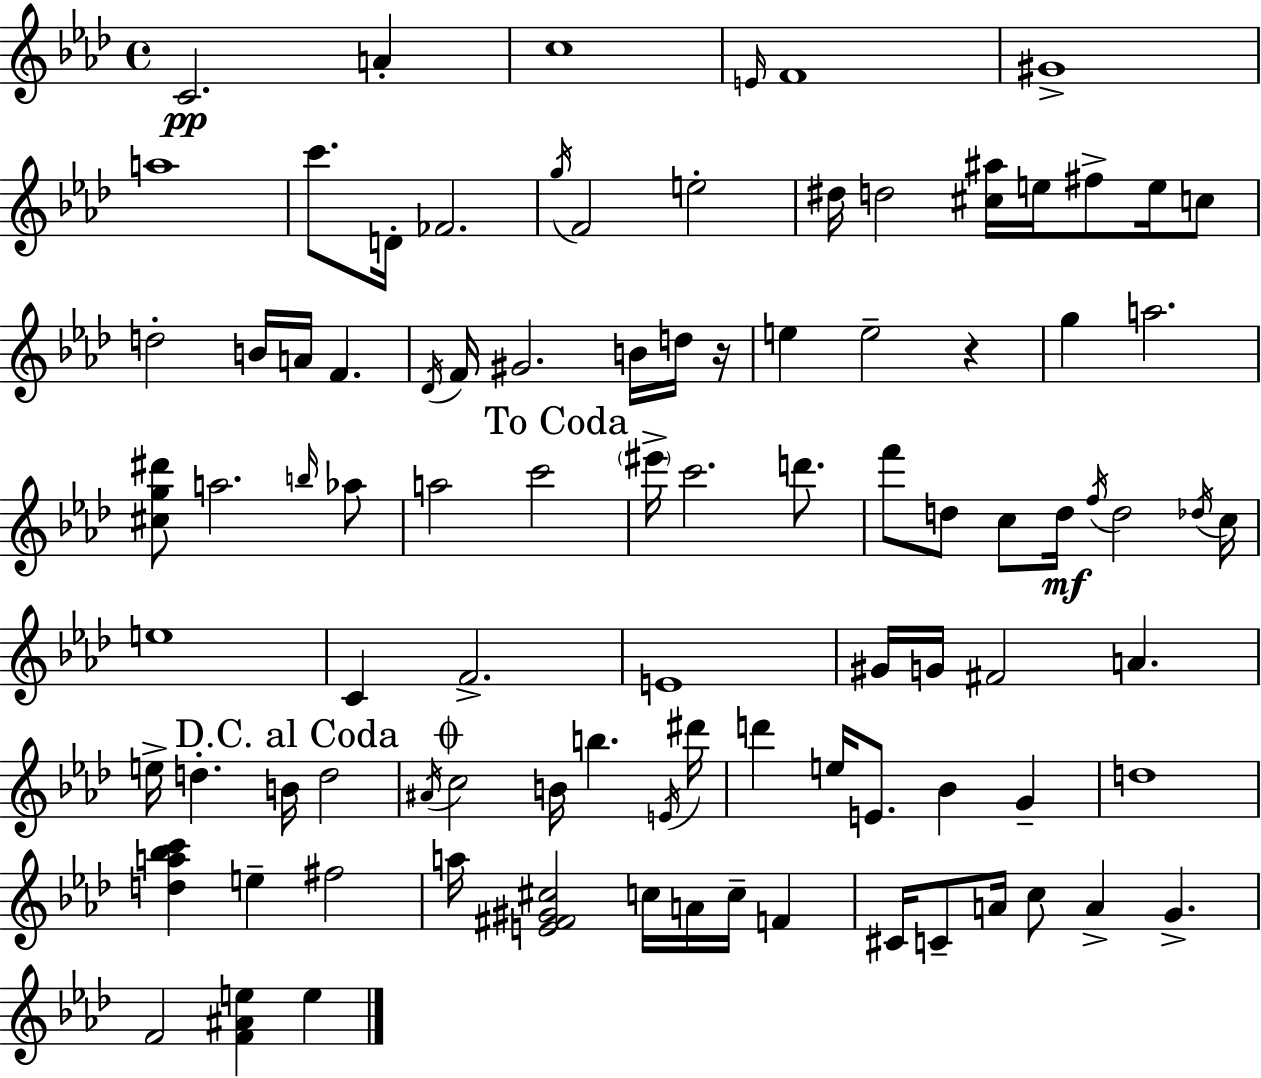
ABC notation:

X:1
T:
M:C
L:1/8
K:Ab
!pp!C6 .=A2 | c8 | {=E/2} F8 | !accent!^G8 |
=a8 | c'3/2 .=D/2 _F6 | {/g/2} F4 .=e4 | ^d/2 =d4 [^c^a]/2 =e/2 !accent!^f =e/2 =c |
.=d4 =B/2 =A/2 F3 | {/D/2} F/2 ^G6 =B/2 =d/2 z/2 | =e2 !tenuto!=e4 z2 | g2 =a6 |
[^cg^d'] =a6 {=b/2} _a | =a4 c'4 "^To Coda"| !accent!^e'/2 c'6 =d'3/2 | f' =d c !mf!=d/2 {/f/2} =d4 {/_d/2} c/2 |
=e8 | C2 !accent!F6 | =E8 | ^G/2 =G/2 ^F4 =A3 |
!accent!=e/2 .=d3 =B/2 =d4 "^D.C. al Coda"| {/^A/2} !coda!c4 =B/2 =b3 {/=E/2} ^d'/2 | =d'2 =e/2 =E3/2 B2 !tenuto!G2 | =d8 |
[=d=abc']2 !tenuto!=e2 ^f4 | =a/2 [=E^F^G^c]4 =c/2 =A/2 !tenuto!=c/2 =F2 | ^C/2 !tenuto!=C =A/2 =c !accent!=A2 !accent!G3 | F4 [F^A=e]2 =e2 |]